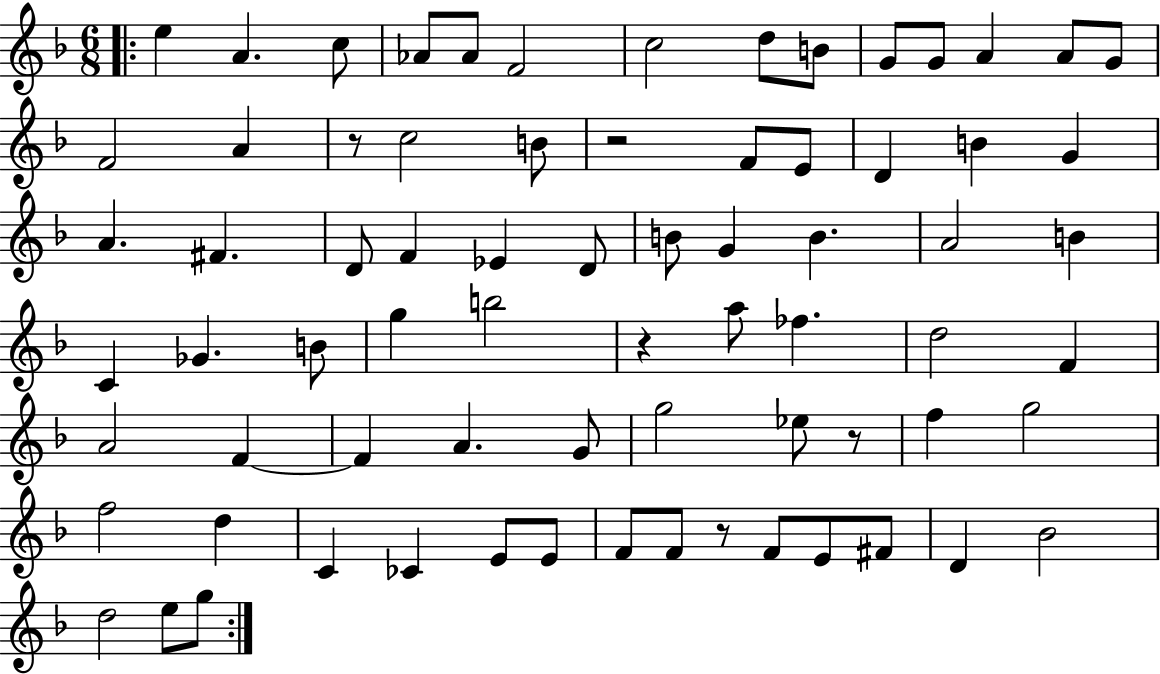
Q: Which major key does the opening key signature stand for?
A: F major